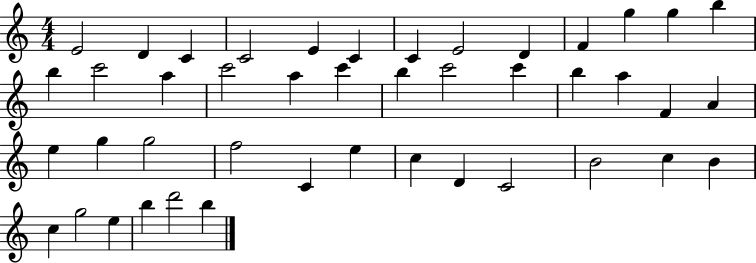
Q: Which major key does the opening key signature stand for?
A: C major